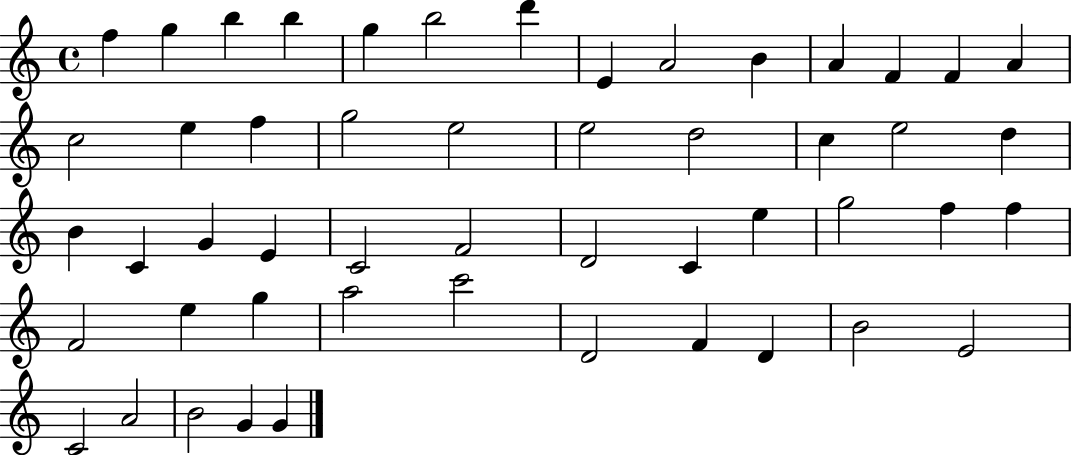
{
  \clef treble
  \time 4/4
  \defaultTimeSignature
  \key c \major
  f''4 g''4 b''4 b''4 | g''4 b''2 d'''4 | e'4 a'2 b'4 | a'4 f'4 f'4 a'4 | \break c''2 e''4 f''4 | g''2 e''2 | e''2 d''2 | c''4 e''2 d''4 | \break b'4 c'4 g'4 e'4 | c'2 f'2 | d'2 c'4 e''4 | g''2 f''4 f''4 | \break f'2 e''4 g''4 | a''2 c'''2 | d'2 f'4 d'4 | b'2 e'2 | \break c'2 a'2 | b'2 g'4 g'4 | \bar "|."
}